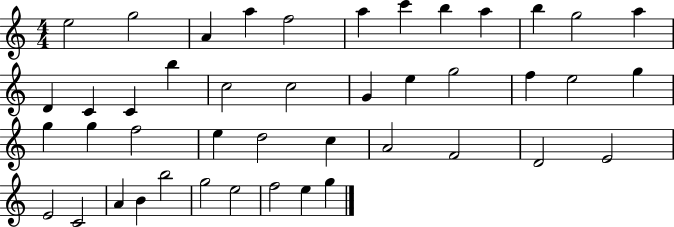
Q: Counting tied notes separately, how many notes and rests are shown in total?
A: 44